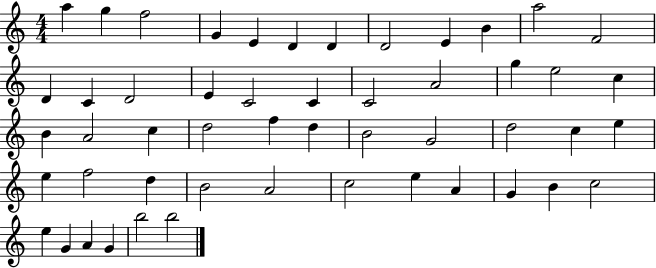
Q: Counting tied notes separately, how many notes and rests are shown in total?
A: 51